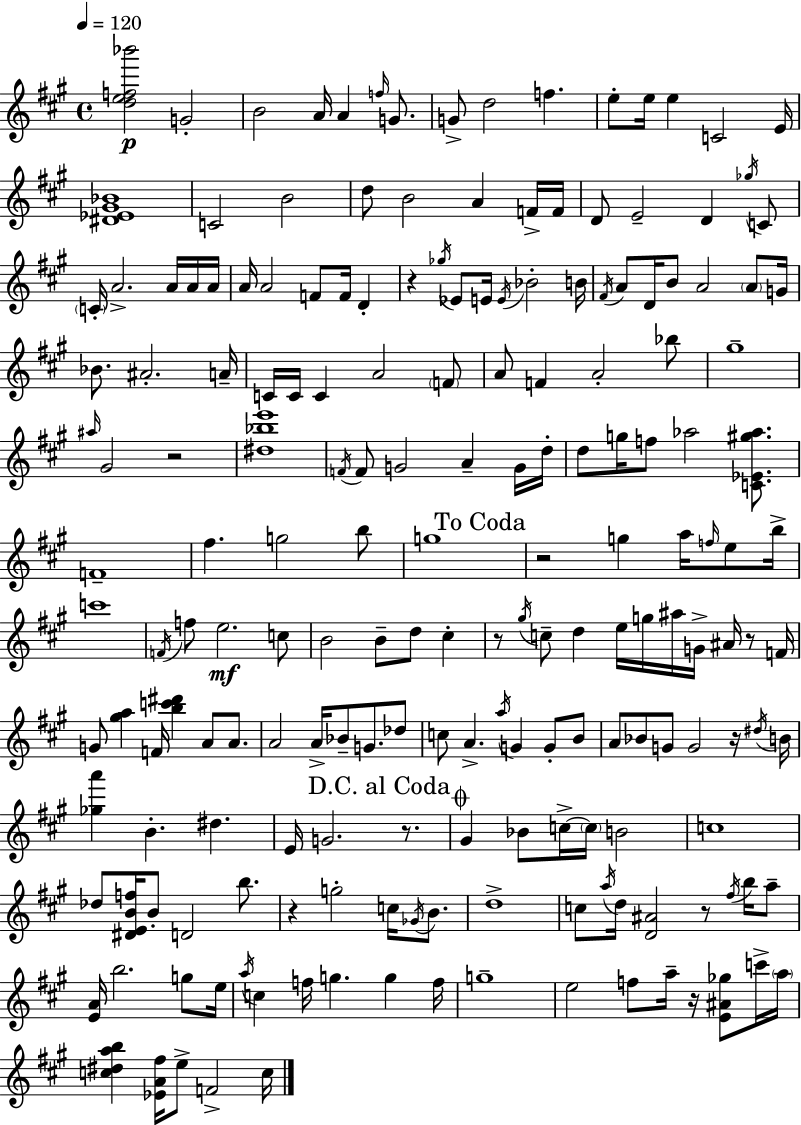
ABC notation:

X:1
T:
M:C
L:1/8
Q:1/4=120
K:A
!p![de=f_b']4 .=G4 | B4 A/2 A2 {=f/2} =G3/2 | !accent!=G d4 =f3 | .e e/2 e2 =C4 E/2 |
[^D_EG_B]8 | =C4 B4 | d B4 A2 !accent!=F/2 =F/2 | D !tenuto!E4 D2 {/_g/2} =C |
.=C/2 !accent!A6 A/2 A/2 A/2 | A/2 A4 =F =F/2 .D2 | z2 {/_g/2} _E =E/2 {/=E/2} ._B4 =B/2 | {/F/2} A D/2 B A4 A =G/2 |
_B3/2 .^A6 !tenuto!=A/2 | =C/2 =C/2 =C2 A4 =F | A =F2 .A4 _b | !tenuto!g8 |
{^a/2} G4 z4 | [^d_be']8 | {/=F/2} =F =G4 !tenuto!A2 =G/2 .d/2 | d =g/2 =f _a4 [=C_E^g_a]3/2 |
!tenuto!=F8 | f3 =g4 b | =g8 "^To Coda"| z4 =g2 a/2 {=f/2} e !accent!b/2 |
=c'8 | {/=F/2} =f !mf!e6 =c | B4 !tenuto!B d .c2 | z {/g/2} !tenuto!=c d2 e/2 =g/2 ^a/2 !accent!=G/2 ^A/2 z =F/2 |
=G [^ga]2 =F/2 [b=c'^d']2 A A3/2 | A4 !accent!A/2 !tenuto!_B =G3/2 _d | =c !accent!A3 {/a/2} =G2 .=G B | A _B =G =G4 z/2 {/^d/2} =B/2 |
[_ga']2 .B3 ^d3 | E/2 =G6 z3/2 "^D.C. al Coda"| !coda!G2 _B !accent!=c/2- =c/2 =B4 | =c8 |
_d [^DEB=f]/2 .B =D4 b3/2 | z2 .=g4 =c/2 {/_G/2} B3/2 | !accent!d8 | =c {/a/2} d/2 [D^A]4 z {/f/2} b/2 !tenuto!=a |
[EA]/2 b6 =g e/2 | {/a/2} =c2 =f/2 =g3 =g2 =f/2 | !tenuto!=g8 | e4 =f !tenuto!a/2 z/2 [E^A_g] !accent!=c'/2 =a/2 |
[=c^dab]2 [_EAf]/2 !accent!=e !accent!=F4 =c/2 |]